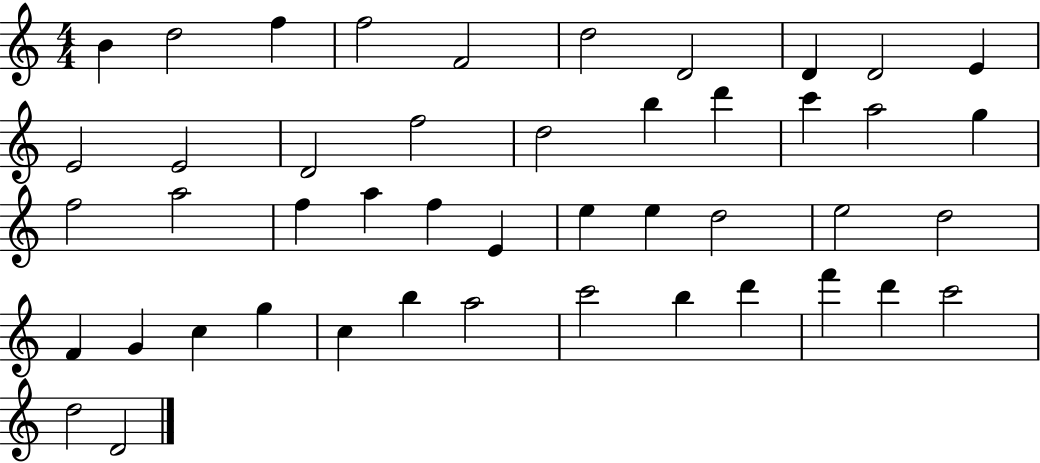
X:1
T:
M:4/4
L:1/8
K:C
B2 d4 f2 | f4 F4 | d4 D4 | D2 D4 E2 |
E4 E4 | D4 f4 | d4 b2 d'2 | c'2 a4 g2 |
f4 a4 | f2 a2 f2 E2 | e2 e2 d4 | e4 d4 |
F2 G2 c2 g2 | c2 b2 a4 | c'4 b2 d'2 | f'2 d'2 c'4 |
d4 D4 |]